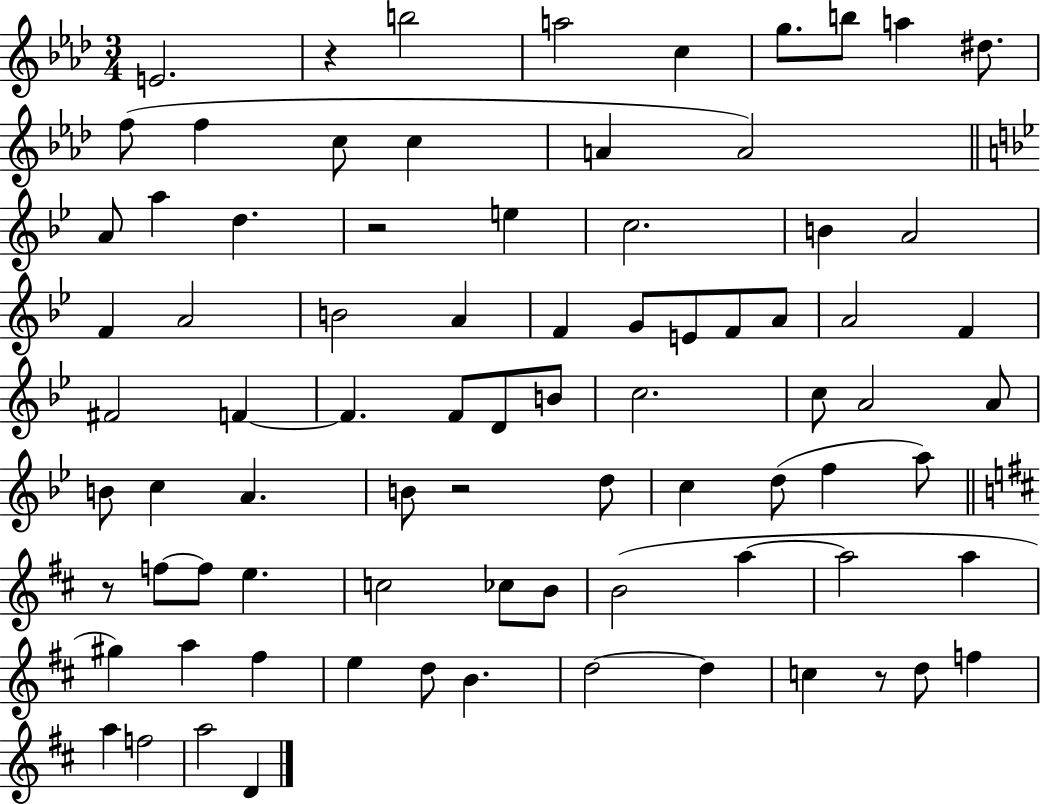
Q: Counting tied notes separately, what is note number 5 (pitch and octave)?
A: G5